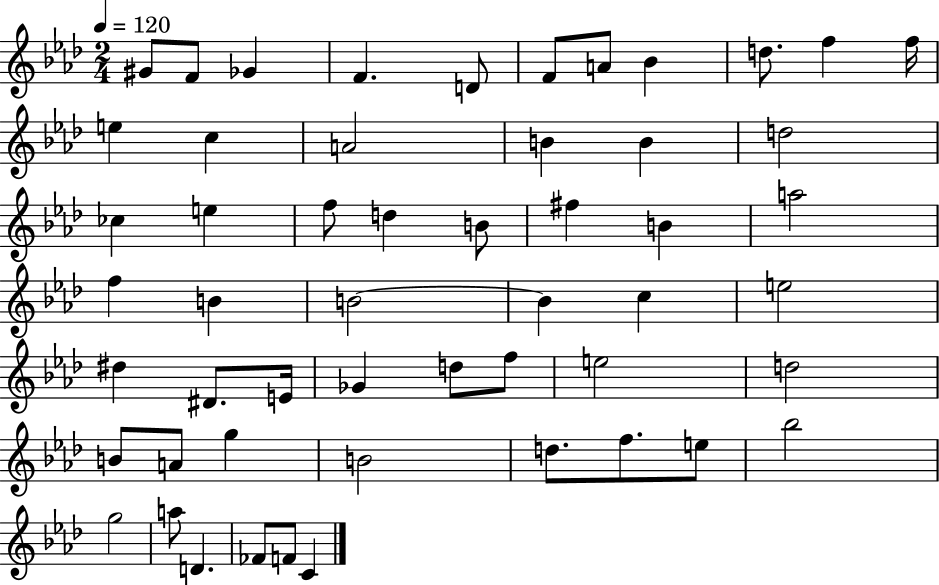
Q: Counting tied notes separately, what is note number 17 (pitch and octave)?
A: D5